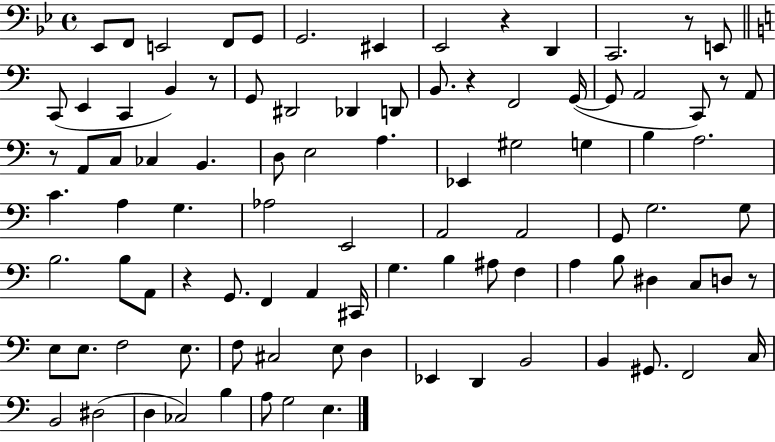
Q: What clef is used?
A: bass